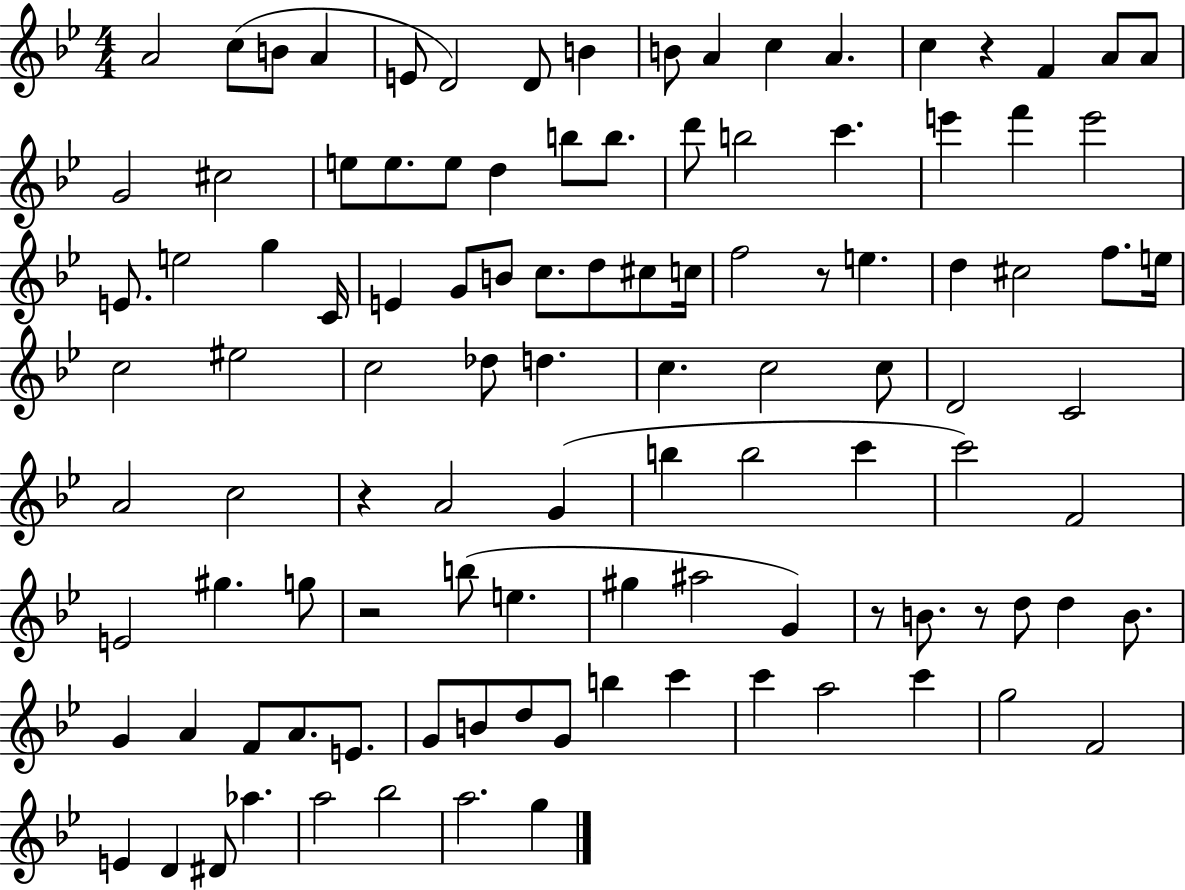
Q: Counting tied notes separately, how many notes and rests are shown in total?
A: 108